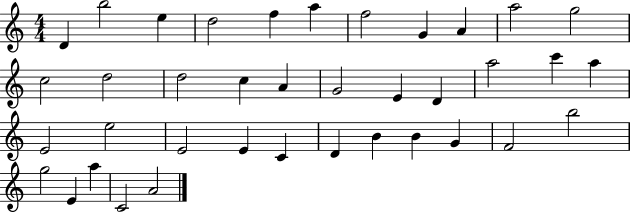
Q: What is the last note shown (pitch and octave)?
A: A4